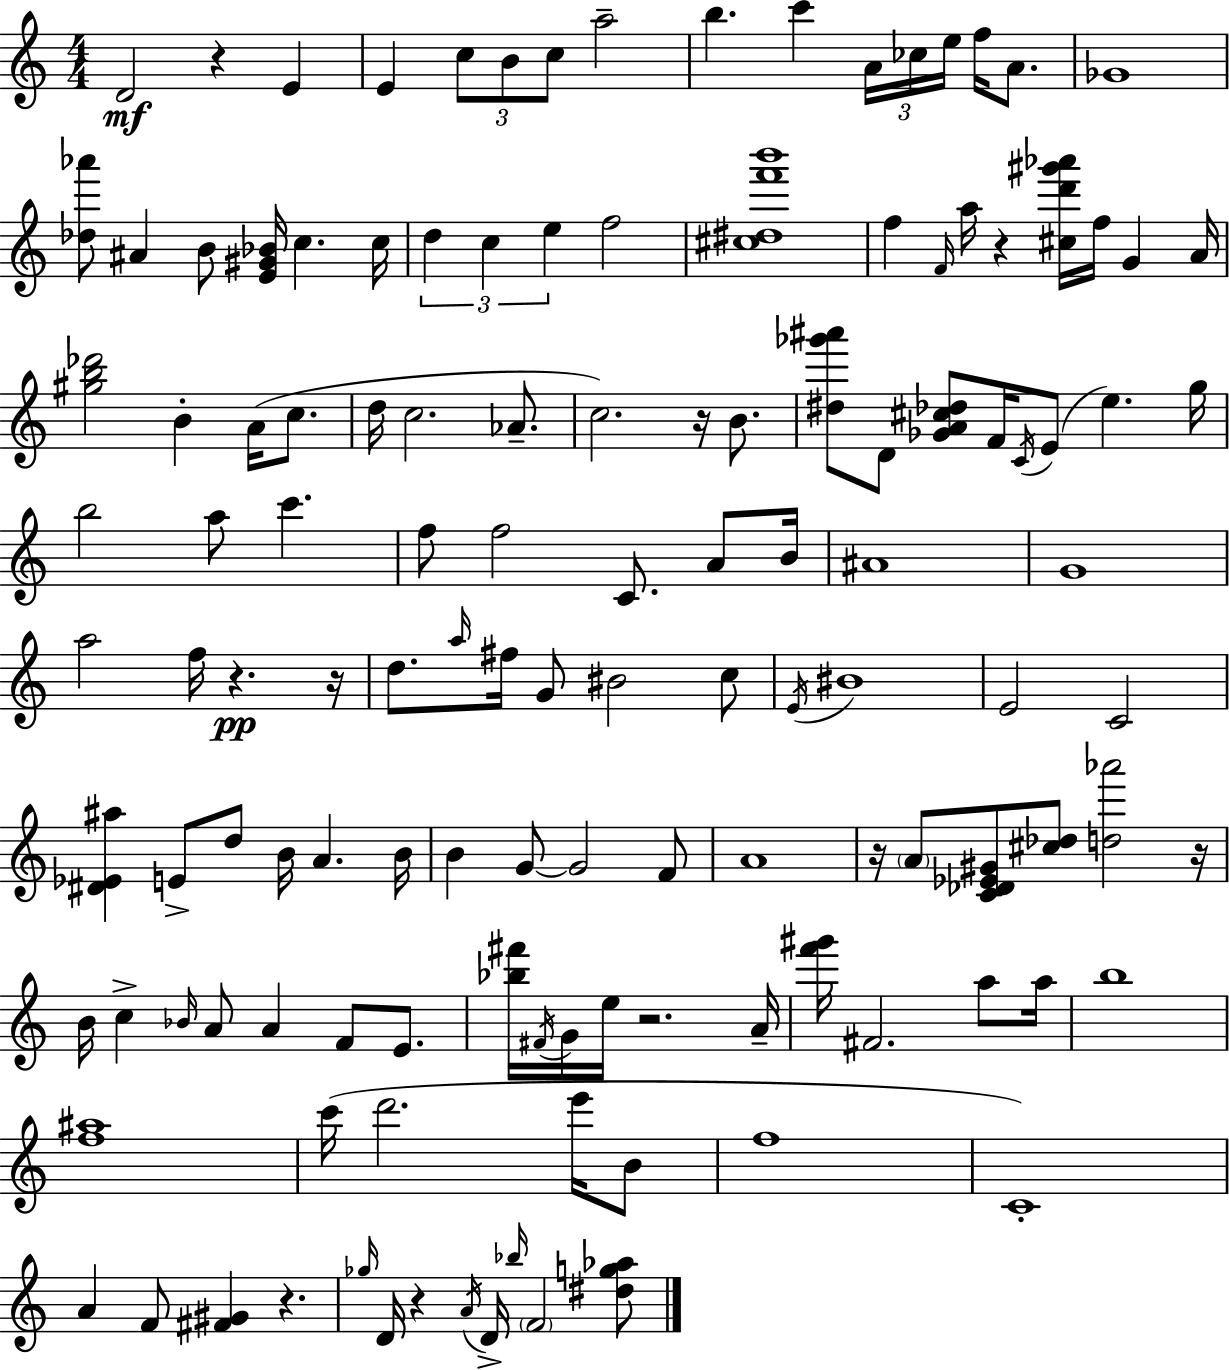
{
  \clef treble
  \numericTimeSignature
  \time 4/4
  \key a \minor
  d'2\mf r4 e'4 | e'4 \tuplet 3/2 { c''8 b'8 c''8 } a''2-- | b''4. c'''4 \tuplet 3/2 { a'16 ces''16 e''16 } f''16 a'8. | ges'1 | \break <des'' aes'''>8 ais'4 b'8 <e' gis' bes'>16 c''4. c''16 | \tuplet 3/2 { d''4 c''4 e''4 } f''2 | <cis'' dis'' f''' b'''>1 | f''4 \grace { f'16 } a''16 r4 <cis'' d''' gis''' aes'''>16 f''16 g'4 a'16 | \break <gis'' b'' des'''>2 b'4-. a'16( c''8. | d''16 c''2. aes'8.-- | c''2.) r16 b'8. | <dis'' ges''' ais'''>8 d'8 <ges' a' cis'' des''>8 f'16 \acciaccatura { c'16 }( e'8 e''4.) g''16 | \break b''2 a''8 c'''4. | f''8 f''2 c'8. a'8 b'16 | ais'1 | g'1 | \break a''2 f''16 r4.\pp r16 | d''8. \grace { a''16 } fis''16 g'8 bis'2 c''8 | \acciaccatura { e'16 } bis'1 | e'2 c'2 | \break <dis' ees' ais''>4 e'8-> d''8 b'16 a'4. b'16 | b'4 g'8~ g'2 f'8 | a'1 | r16 \parenthesize a'8 <c' des' ees' gis'>8 <cis'' des''>8 <d'' aes'''>2 r16 | \break b'16 c''4-> \grace { bes'16 } a'8 a'4 f'8 e'8. | <bes'' fis'''>16 \acciaccatura { fis'16 } g'16 e''16 r2. a'16-- | <f''' gis'''>16 fis'2. a''8 a''16 | b''1 | \break <f'' ais''>1 | c'''16( d'''2. e'''16 b'8 | f''1 | c'1-.) | \break a'4 f'8 <fis' gis'>4 r4. | \grace { ges''16 } d'16 r4 \acciaccatura { a'16 } d'16-> \grace { bes''16 } \parenthesize f'2 <dis'' g'' aes''>8 | \bar "|."
}